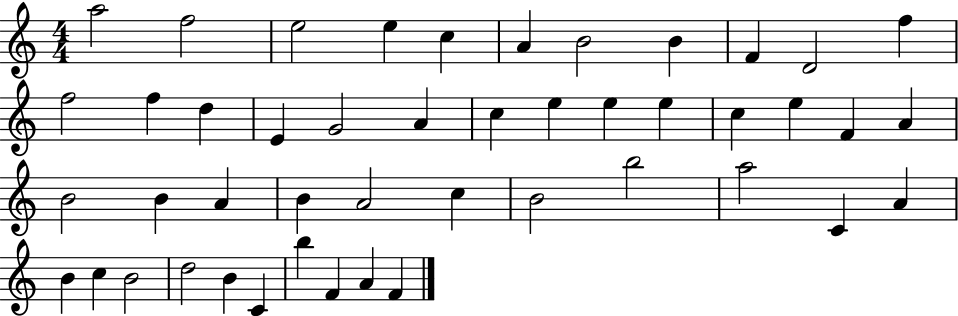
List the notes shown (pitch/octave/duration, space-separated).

A5/h F5/h E5/h E5/q C5/q A4/q B4/h B4/q F4/q D4/h F5/q F5/h F5/q D5/q E4/q G4/h A4/q C5/q E5/q E5/q E5/q C5/q E5/q F4/q A4/q B4/h B4/q A4/q B4/q A4/h C5/q B4/h B5/h A5/h C4/q A4/q B4/q C5/q B4/h D5/h B4/q C4/q B5/q F4/q A4/q F4/q